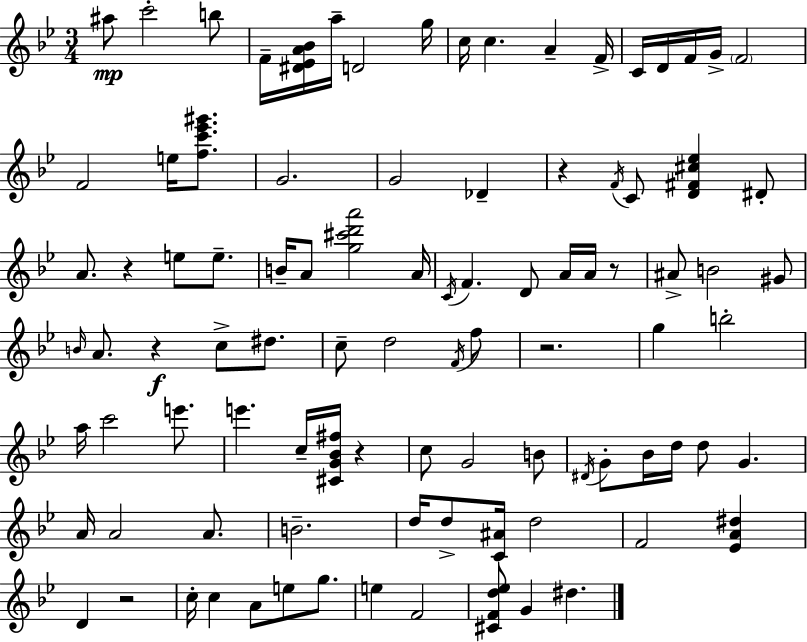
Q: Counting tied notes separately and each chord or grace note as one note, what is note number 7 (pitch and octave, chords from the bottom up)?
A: D4